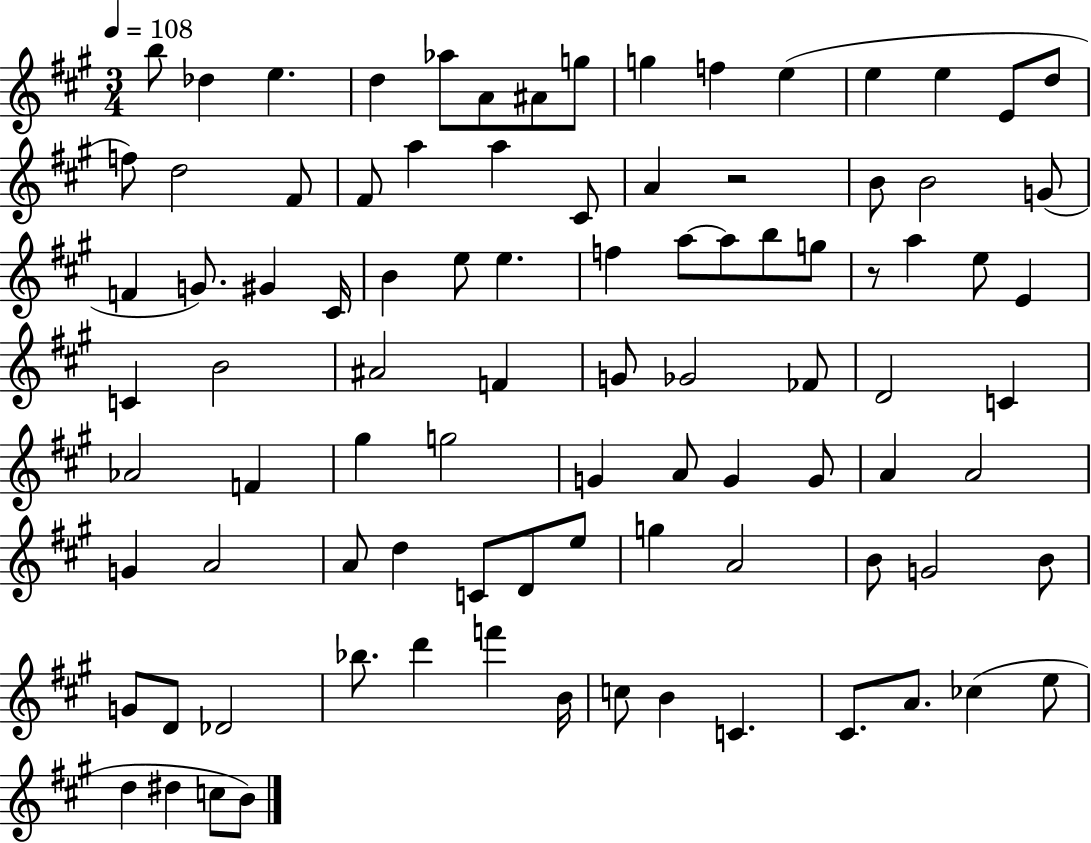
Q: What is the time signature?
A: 3/4